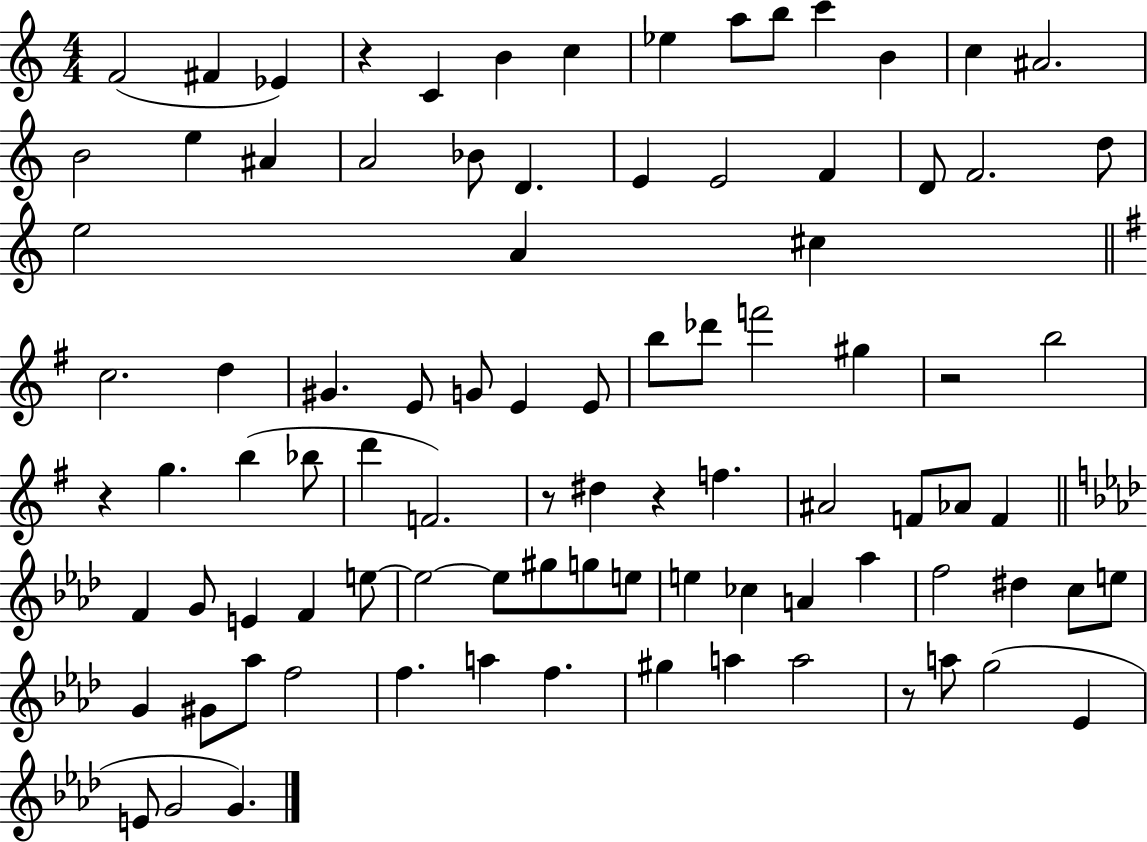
{
  \clef treble
  \numericTimeSignature
  \time 4/4
  \key c \major
  f'2( fis'4 ees'4) | r4 c'4 b'4 c''4 | ees''4 a''8 b''8 c'''4 b'4 | c''4 ais'2. | \break b'2 e''4 ais'4 | a'2 bes'8 d'4. | e'4 e'2 f'4 | d'8 f'2. d''8 | \break e''2 a'4 cis''4 | \bar "||" \break \key g \major c''2. d''4 | gis'4. e'8 g'8 e'4 e'8 | b''8 des'''8 f'''2 gis''4 | r2 b''2 | \break r4 g''4. b''4( bes''8 | d'''4 f'2.) | r8 dis''4 r4 f''4. | ais'2 f'8 aes'8 f'4 | \break \bar "||" \break \key aes \major f'4 g'8 e'4 f'4 e''8~ | e''2~ e''8 gis''8 g''8 e''8 | e''4 ces''4 a'4 aes''4 | f''2 dis''4 c''8 e''8 | \break g'4 gis'8 aes''8 f''2 | f''4. a''4 f''4. | gis''4 a''4 a''2 | r8 a''8 g''2( ees'4 | \break e'8 g'2 g'4.) | \bar "|."
}